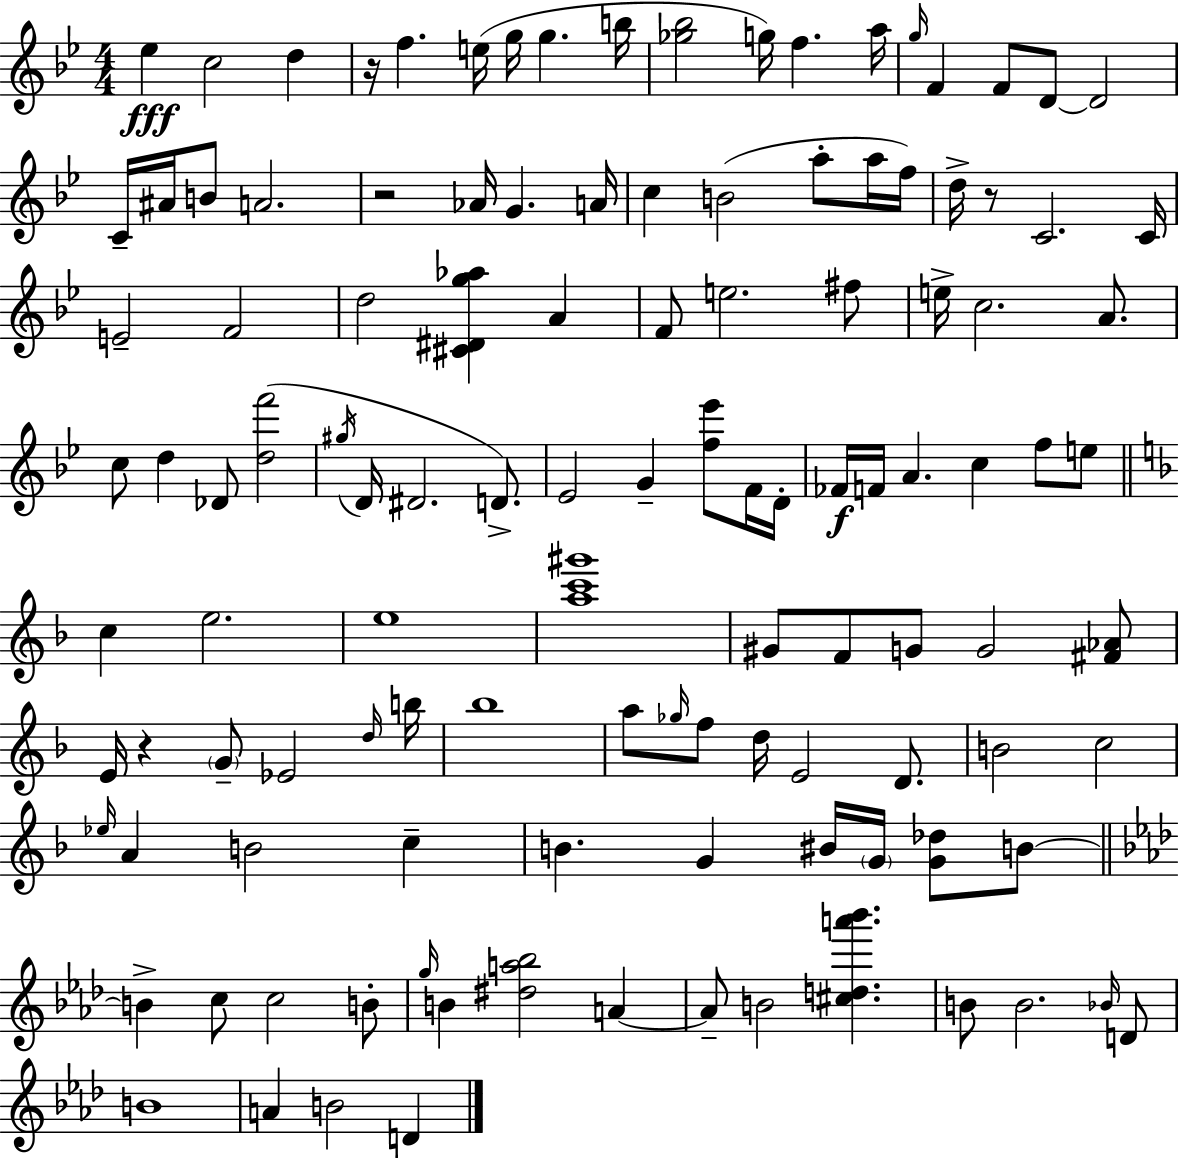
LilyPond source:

{
  \clef treble
  \numericTimeSignature
  \time 4/4
  \key g \minor
  ees''4\fff c''2 d''4 | r16 f''4. e''16( g''16 g''4. b''16 | <ges'' bes''>2 g''16) f''4. a''16 | \grace { g''16 } f'4 f'8 d'8~ d'2 | \break c'16-- ais'16 b'8 a'2. | r2 aes'16 g'4. a'16 | c''4 b'2( a''8-. a''16 f''16) | d''16-> r8 c'2. c'16 | \break e'2-- f'2 | d''2 <cis' dis' g'' aes''>4 a'4 | f'8 e''2. fis''8 | e''16-> c''2. a'8. | \break c''8 d''4 des'8 <d'' f'''>2( | \acciaccatura { gis''16 } d'16 dis'2. d'8.->) | ees'2 g'4-- <f'' ees'''>8 f'16 d'16-. | fes'16\f f'16 a'4. c''4 f''8 e''8 | \break \bar "||" \break \key f \major c''4 e''2. | e''1 | <a'' c''' gis'''>1 | gis'8 f'8 g'8 g'2 <fis' aes'>8 | \break e'16 r4 \parenthesize g'8-- ees'2 \grace { d''16 } b''16 | bes''1 | a''8 \grace { ges''16 } f''8 d''16 e'2 d'8. | b'2 c''2 | \break \grace { ees''16 } a'4 b'2 c''4-- | b'4. g'4 bis'16 \parenthesize g'16 <g' des''>8 b'8~ | \bar "||" \break \key f \minor b'4-> c''8 c''2 b'8-. | \grace { g''16 } b'4 <dis'' a'' bes''>2 a'4~ | a'8-- b'2 <cis'' d'' a''' bes'''>4. | b'8 b'2. \grace { bes'16 } d'8 | \break b'1 | a'4 b'2 d'4 | \bar "|."
}